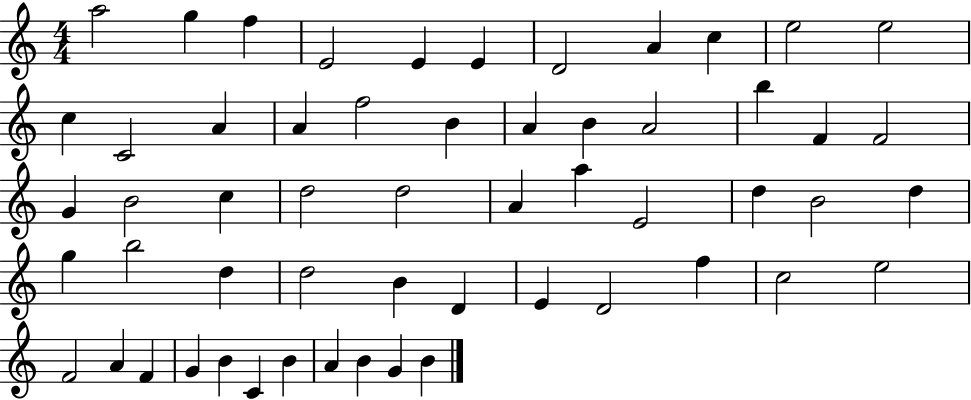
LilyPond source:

{
  \clef treble
  \numericTimeSignature
  \time 4/4
  \key c \major
  a''2 g''4 f''4 | e'2 e'4 e'4 | d'2 a'4 c''4 | e''2 e''2 | \break c''4 c'2 a'4 | a'4 f''2 b'4 | a'4 b'4 a'2 | b''4 f'4 f'2 | \break g'4 b'2 c''4 | d''2 d''2 | a'4 a''4 e'2 | d''4 b'2 d''4 | \break g''4 b''2 d''4 | d''2 b'4 d'4 | e'4 d'2 f''4 | c''2 e''2 | \break f'2 a'4 f'4 | g'4 b'4 c'4 b'4 | a'4 b'4 g'4 b'4 | \bar "|."
}